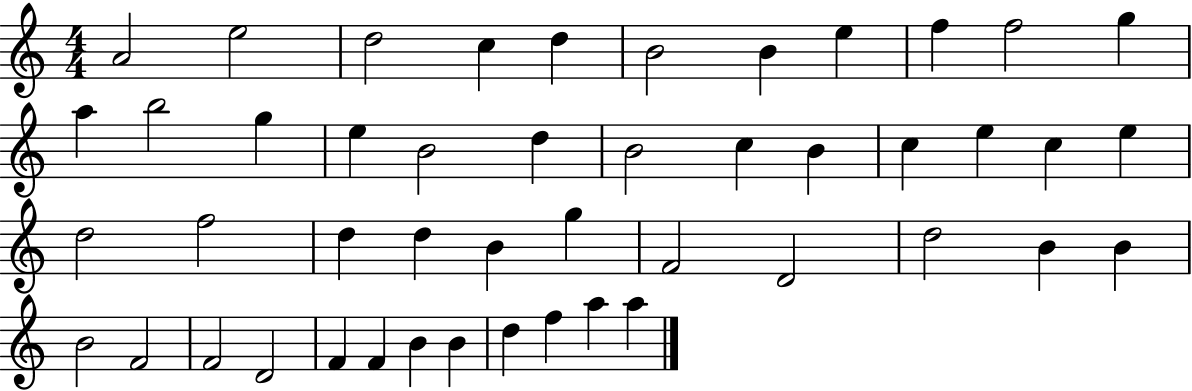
{
  \clef treble
  \numericTimeSignature
  \time 4/4
  \key c \major
  a'2 e''2 | d''2 c''4 d''4 | b'2 b'4 e''4 | f''4 f''2 g''4 | \break a''4 b''2 g''4 | e''4 b'2 d''4 | b'2 c''4 b'4 | c''4 e''4 c''4 e''4 | \break d''2 f''2 | d''4 d''4 b'4 g''4 | f'2 d'2 | d''2 b'4 b'4 | \break b'2 f'2 | f'2 d'2 | f'4 f'4 b'4 b'4 | d''4 f''4 a''4 a''4 | \break \bar "|."
}